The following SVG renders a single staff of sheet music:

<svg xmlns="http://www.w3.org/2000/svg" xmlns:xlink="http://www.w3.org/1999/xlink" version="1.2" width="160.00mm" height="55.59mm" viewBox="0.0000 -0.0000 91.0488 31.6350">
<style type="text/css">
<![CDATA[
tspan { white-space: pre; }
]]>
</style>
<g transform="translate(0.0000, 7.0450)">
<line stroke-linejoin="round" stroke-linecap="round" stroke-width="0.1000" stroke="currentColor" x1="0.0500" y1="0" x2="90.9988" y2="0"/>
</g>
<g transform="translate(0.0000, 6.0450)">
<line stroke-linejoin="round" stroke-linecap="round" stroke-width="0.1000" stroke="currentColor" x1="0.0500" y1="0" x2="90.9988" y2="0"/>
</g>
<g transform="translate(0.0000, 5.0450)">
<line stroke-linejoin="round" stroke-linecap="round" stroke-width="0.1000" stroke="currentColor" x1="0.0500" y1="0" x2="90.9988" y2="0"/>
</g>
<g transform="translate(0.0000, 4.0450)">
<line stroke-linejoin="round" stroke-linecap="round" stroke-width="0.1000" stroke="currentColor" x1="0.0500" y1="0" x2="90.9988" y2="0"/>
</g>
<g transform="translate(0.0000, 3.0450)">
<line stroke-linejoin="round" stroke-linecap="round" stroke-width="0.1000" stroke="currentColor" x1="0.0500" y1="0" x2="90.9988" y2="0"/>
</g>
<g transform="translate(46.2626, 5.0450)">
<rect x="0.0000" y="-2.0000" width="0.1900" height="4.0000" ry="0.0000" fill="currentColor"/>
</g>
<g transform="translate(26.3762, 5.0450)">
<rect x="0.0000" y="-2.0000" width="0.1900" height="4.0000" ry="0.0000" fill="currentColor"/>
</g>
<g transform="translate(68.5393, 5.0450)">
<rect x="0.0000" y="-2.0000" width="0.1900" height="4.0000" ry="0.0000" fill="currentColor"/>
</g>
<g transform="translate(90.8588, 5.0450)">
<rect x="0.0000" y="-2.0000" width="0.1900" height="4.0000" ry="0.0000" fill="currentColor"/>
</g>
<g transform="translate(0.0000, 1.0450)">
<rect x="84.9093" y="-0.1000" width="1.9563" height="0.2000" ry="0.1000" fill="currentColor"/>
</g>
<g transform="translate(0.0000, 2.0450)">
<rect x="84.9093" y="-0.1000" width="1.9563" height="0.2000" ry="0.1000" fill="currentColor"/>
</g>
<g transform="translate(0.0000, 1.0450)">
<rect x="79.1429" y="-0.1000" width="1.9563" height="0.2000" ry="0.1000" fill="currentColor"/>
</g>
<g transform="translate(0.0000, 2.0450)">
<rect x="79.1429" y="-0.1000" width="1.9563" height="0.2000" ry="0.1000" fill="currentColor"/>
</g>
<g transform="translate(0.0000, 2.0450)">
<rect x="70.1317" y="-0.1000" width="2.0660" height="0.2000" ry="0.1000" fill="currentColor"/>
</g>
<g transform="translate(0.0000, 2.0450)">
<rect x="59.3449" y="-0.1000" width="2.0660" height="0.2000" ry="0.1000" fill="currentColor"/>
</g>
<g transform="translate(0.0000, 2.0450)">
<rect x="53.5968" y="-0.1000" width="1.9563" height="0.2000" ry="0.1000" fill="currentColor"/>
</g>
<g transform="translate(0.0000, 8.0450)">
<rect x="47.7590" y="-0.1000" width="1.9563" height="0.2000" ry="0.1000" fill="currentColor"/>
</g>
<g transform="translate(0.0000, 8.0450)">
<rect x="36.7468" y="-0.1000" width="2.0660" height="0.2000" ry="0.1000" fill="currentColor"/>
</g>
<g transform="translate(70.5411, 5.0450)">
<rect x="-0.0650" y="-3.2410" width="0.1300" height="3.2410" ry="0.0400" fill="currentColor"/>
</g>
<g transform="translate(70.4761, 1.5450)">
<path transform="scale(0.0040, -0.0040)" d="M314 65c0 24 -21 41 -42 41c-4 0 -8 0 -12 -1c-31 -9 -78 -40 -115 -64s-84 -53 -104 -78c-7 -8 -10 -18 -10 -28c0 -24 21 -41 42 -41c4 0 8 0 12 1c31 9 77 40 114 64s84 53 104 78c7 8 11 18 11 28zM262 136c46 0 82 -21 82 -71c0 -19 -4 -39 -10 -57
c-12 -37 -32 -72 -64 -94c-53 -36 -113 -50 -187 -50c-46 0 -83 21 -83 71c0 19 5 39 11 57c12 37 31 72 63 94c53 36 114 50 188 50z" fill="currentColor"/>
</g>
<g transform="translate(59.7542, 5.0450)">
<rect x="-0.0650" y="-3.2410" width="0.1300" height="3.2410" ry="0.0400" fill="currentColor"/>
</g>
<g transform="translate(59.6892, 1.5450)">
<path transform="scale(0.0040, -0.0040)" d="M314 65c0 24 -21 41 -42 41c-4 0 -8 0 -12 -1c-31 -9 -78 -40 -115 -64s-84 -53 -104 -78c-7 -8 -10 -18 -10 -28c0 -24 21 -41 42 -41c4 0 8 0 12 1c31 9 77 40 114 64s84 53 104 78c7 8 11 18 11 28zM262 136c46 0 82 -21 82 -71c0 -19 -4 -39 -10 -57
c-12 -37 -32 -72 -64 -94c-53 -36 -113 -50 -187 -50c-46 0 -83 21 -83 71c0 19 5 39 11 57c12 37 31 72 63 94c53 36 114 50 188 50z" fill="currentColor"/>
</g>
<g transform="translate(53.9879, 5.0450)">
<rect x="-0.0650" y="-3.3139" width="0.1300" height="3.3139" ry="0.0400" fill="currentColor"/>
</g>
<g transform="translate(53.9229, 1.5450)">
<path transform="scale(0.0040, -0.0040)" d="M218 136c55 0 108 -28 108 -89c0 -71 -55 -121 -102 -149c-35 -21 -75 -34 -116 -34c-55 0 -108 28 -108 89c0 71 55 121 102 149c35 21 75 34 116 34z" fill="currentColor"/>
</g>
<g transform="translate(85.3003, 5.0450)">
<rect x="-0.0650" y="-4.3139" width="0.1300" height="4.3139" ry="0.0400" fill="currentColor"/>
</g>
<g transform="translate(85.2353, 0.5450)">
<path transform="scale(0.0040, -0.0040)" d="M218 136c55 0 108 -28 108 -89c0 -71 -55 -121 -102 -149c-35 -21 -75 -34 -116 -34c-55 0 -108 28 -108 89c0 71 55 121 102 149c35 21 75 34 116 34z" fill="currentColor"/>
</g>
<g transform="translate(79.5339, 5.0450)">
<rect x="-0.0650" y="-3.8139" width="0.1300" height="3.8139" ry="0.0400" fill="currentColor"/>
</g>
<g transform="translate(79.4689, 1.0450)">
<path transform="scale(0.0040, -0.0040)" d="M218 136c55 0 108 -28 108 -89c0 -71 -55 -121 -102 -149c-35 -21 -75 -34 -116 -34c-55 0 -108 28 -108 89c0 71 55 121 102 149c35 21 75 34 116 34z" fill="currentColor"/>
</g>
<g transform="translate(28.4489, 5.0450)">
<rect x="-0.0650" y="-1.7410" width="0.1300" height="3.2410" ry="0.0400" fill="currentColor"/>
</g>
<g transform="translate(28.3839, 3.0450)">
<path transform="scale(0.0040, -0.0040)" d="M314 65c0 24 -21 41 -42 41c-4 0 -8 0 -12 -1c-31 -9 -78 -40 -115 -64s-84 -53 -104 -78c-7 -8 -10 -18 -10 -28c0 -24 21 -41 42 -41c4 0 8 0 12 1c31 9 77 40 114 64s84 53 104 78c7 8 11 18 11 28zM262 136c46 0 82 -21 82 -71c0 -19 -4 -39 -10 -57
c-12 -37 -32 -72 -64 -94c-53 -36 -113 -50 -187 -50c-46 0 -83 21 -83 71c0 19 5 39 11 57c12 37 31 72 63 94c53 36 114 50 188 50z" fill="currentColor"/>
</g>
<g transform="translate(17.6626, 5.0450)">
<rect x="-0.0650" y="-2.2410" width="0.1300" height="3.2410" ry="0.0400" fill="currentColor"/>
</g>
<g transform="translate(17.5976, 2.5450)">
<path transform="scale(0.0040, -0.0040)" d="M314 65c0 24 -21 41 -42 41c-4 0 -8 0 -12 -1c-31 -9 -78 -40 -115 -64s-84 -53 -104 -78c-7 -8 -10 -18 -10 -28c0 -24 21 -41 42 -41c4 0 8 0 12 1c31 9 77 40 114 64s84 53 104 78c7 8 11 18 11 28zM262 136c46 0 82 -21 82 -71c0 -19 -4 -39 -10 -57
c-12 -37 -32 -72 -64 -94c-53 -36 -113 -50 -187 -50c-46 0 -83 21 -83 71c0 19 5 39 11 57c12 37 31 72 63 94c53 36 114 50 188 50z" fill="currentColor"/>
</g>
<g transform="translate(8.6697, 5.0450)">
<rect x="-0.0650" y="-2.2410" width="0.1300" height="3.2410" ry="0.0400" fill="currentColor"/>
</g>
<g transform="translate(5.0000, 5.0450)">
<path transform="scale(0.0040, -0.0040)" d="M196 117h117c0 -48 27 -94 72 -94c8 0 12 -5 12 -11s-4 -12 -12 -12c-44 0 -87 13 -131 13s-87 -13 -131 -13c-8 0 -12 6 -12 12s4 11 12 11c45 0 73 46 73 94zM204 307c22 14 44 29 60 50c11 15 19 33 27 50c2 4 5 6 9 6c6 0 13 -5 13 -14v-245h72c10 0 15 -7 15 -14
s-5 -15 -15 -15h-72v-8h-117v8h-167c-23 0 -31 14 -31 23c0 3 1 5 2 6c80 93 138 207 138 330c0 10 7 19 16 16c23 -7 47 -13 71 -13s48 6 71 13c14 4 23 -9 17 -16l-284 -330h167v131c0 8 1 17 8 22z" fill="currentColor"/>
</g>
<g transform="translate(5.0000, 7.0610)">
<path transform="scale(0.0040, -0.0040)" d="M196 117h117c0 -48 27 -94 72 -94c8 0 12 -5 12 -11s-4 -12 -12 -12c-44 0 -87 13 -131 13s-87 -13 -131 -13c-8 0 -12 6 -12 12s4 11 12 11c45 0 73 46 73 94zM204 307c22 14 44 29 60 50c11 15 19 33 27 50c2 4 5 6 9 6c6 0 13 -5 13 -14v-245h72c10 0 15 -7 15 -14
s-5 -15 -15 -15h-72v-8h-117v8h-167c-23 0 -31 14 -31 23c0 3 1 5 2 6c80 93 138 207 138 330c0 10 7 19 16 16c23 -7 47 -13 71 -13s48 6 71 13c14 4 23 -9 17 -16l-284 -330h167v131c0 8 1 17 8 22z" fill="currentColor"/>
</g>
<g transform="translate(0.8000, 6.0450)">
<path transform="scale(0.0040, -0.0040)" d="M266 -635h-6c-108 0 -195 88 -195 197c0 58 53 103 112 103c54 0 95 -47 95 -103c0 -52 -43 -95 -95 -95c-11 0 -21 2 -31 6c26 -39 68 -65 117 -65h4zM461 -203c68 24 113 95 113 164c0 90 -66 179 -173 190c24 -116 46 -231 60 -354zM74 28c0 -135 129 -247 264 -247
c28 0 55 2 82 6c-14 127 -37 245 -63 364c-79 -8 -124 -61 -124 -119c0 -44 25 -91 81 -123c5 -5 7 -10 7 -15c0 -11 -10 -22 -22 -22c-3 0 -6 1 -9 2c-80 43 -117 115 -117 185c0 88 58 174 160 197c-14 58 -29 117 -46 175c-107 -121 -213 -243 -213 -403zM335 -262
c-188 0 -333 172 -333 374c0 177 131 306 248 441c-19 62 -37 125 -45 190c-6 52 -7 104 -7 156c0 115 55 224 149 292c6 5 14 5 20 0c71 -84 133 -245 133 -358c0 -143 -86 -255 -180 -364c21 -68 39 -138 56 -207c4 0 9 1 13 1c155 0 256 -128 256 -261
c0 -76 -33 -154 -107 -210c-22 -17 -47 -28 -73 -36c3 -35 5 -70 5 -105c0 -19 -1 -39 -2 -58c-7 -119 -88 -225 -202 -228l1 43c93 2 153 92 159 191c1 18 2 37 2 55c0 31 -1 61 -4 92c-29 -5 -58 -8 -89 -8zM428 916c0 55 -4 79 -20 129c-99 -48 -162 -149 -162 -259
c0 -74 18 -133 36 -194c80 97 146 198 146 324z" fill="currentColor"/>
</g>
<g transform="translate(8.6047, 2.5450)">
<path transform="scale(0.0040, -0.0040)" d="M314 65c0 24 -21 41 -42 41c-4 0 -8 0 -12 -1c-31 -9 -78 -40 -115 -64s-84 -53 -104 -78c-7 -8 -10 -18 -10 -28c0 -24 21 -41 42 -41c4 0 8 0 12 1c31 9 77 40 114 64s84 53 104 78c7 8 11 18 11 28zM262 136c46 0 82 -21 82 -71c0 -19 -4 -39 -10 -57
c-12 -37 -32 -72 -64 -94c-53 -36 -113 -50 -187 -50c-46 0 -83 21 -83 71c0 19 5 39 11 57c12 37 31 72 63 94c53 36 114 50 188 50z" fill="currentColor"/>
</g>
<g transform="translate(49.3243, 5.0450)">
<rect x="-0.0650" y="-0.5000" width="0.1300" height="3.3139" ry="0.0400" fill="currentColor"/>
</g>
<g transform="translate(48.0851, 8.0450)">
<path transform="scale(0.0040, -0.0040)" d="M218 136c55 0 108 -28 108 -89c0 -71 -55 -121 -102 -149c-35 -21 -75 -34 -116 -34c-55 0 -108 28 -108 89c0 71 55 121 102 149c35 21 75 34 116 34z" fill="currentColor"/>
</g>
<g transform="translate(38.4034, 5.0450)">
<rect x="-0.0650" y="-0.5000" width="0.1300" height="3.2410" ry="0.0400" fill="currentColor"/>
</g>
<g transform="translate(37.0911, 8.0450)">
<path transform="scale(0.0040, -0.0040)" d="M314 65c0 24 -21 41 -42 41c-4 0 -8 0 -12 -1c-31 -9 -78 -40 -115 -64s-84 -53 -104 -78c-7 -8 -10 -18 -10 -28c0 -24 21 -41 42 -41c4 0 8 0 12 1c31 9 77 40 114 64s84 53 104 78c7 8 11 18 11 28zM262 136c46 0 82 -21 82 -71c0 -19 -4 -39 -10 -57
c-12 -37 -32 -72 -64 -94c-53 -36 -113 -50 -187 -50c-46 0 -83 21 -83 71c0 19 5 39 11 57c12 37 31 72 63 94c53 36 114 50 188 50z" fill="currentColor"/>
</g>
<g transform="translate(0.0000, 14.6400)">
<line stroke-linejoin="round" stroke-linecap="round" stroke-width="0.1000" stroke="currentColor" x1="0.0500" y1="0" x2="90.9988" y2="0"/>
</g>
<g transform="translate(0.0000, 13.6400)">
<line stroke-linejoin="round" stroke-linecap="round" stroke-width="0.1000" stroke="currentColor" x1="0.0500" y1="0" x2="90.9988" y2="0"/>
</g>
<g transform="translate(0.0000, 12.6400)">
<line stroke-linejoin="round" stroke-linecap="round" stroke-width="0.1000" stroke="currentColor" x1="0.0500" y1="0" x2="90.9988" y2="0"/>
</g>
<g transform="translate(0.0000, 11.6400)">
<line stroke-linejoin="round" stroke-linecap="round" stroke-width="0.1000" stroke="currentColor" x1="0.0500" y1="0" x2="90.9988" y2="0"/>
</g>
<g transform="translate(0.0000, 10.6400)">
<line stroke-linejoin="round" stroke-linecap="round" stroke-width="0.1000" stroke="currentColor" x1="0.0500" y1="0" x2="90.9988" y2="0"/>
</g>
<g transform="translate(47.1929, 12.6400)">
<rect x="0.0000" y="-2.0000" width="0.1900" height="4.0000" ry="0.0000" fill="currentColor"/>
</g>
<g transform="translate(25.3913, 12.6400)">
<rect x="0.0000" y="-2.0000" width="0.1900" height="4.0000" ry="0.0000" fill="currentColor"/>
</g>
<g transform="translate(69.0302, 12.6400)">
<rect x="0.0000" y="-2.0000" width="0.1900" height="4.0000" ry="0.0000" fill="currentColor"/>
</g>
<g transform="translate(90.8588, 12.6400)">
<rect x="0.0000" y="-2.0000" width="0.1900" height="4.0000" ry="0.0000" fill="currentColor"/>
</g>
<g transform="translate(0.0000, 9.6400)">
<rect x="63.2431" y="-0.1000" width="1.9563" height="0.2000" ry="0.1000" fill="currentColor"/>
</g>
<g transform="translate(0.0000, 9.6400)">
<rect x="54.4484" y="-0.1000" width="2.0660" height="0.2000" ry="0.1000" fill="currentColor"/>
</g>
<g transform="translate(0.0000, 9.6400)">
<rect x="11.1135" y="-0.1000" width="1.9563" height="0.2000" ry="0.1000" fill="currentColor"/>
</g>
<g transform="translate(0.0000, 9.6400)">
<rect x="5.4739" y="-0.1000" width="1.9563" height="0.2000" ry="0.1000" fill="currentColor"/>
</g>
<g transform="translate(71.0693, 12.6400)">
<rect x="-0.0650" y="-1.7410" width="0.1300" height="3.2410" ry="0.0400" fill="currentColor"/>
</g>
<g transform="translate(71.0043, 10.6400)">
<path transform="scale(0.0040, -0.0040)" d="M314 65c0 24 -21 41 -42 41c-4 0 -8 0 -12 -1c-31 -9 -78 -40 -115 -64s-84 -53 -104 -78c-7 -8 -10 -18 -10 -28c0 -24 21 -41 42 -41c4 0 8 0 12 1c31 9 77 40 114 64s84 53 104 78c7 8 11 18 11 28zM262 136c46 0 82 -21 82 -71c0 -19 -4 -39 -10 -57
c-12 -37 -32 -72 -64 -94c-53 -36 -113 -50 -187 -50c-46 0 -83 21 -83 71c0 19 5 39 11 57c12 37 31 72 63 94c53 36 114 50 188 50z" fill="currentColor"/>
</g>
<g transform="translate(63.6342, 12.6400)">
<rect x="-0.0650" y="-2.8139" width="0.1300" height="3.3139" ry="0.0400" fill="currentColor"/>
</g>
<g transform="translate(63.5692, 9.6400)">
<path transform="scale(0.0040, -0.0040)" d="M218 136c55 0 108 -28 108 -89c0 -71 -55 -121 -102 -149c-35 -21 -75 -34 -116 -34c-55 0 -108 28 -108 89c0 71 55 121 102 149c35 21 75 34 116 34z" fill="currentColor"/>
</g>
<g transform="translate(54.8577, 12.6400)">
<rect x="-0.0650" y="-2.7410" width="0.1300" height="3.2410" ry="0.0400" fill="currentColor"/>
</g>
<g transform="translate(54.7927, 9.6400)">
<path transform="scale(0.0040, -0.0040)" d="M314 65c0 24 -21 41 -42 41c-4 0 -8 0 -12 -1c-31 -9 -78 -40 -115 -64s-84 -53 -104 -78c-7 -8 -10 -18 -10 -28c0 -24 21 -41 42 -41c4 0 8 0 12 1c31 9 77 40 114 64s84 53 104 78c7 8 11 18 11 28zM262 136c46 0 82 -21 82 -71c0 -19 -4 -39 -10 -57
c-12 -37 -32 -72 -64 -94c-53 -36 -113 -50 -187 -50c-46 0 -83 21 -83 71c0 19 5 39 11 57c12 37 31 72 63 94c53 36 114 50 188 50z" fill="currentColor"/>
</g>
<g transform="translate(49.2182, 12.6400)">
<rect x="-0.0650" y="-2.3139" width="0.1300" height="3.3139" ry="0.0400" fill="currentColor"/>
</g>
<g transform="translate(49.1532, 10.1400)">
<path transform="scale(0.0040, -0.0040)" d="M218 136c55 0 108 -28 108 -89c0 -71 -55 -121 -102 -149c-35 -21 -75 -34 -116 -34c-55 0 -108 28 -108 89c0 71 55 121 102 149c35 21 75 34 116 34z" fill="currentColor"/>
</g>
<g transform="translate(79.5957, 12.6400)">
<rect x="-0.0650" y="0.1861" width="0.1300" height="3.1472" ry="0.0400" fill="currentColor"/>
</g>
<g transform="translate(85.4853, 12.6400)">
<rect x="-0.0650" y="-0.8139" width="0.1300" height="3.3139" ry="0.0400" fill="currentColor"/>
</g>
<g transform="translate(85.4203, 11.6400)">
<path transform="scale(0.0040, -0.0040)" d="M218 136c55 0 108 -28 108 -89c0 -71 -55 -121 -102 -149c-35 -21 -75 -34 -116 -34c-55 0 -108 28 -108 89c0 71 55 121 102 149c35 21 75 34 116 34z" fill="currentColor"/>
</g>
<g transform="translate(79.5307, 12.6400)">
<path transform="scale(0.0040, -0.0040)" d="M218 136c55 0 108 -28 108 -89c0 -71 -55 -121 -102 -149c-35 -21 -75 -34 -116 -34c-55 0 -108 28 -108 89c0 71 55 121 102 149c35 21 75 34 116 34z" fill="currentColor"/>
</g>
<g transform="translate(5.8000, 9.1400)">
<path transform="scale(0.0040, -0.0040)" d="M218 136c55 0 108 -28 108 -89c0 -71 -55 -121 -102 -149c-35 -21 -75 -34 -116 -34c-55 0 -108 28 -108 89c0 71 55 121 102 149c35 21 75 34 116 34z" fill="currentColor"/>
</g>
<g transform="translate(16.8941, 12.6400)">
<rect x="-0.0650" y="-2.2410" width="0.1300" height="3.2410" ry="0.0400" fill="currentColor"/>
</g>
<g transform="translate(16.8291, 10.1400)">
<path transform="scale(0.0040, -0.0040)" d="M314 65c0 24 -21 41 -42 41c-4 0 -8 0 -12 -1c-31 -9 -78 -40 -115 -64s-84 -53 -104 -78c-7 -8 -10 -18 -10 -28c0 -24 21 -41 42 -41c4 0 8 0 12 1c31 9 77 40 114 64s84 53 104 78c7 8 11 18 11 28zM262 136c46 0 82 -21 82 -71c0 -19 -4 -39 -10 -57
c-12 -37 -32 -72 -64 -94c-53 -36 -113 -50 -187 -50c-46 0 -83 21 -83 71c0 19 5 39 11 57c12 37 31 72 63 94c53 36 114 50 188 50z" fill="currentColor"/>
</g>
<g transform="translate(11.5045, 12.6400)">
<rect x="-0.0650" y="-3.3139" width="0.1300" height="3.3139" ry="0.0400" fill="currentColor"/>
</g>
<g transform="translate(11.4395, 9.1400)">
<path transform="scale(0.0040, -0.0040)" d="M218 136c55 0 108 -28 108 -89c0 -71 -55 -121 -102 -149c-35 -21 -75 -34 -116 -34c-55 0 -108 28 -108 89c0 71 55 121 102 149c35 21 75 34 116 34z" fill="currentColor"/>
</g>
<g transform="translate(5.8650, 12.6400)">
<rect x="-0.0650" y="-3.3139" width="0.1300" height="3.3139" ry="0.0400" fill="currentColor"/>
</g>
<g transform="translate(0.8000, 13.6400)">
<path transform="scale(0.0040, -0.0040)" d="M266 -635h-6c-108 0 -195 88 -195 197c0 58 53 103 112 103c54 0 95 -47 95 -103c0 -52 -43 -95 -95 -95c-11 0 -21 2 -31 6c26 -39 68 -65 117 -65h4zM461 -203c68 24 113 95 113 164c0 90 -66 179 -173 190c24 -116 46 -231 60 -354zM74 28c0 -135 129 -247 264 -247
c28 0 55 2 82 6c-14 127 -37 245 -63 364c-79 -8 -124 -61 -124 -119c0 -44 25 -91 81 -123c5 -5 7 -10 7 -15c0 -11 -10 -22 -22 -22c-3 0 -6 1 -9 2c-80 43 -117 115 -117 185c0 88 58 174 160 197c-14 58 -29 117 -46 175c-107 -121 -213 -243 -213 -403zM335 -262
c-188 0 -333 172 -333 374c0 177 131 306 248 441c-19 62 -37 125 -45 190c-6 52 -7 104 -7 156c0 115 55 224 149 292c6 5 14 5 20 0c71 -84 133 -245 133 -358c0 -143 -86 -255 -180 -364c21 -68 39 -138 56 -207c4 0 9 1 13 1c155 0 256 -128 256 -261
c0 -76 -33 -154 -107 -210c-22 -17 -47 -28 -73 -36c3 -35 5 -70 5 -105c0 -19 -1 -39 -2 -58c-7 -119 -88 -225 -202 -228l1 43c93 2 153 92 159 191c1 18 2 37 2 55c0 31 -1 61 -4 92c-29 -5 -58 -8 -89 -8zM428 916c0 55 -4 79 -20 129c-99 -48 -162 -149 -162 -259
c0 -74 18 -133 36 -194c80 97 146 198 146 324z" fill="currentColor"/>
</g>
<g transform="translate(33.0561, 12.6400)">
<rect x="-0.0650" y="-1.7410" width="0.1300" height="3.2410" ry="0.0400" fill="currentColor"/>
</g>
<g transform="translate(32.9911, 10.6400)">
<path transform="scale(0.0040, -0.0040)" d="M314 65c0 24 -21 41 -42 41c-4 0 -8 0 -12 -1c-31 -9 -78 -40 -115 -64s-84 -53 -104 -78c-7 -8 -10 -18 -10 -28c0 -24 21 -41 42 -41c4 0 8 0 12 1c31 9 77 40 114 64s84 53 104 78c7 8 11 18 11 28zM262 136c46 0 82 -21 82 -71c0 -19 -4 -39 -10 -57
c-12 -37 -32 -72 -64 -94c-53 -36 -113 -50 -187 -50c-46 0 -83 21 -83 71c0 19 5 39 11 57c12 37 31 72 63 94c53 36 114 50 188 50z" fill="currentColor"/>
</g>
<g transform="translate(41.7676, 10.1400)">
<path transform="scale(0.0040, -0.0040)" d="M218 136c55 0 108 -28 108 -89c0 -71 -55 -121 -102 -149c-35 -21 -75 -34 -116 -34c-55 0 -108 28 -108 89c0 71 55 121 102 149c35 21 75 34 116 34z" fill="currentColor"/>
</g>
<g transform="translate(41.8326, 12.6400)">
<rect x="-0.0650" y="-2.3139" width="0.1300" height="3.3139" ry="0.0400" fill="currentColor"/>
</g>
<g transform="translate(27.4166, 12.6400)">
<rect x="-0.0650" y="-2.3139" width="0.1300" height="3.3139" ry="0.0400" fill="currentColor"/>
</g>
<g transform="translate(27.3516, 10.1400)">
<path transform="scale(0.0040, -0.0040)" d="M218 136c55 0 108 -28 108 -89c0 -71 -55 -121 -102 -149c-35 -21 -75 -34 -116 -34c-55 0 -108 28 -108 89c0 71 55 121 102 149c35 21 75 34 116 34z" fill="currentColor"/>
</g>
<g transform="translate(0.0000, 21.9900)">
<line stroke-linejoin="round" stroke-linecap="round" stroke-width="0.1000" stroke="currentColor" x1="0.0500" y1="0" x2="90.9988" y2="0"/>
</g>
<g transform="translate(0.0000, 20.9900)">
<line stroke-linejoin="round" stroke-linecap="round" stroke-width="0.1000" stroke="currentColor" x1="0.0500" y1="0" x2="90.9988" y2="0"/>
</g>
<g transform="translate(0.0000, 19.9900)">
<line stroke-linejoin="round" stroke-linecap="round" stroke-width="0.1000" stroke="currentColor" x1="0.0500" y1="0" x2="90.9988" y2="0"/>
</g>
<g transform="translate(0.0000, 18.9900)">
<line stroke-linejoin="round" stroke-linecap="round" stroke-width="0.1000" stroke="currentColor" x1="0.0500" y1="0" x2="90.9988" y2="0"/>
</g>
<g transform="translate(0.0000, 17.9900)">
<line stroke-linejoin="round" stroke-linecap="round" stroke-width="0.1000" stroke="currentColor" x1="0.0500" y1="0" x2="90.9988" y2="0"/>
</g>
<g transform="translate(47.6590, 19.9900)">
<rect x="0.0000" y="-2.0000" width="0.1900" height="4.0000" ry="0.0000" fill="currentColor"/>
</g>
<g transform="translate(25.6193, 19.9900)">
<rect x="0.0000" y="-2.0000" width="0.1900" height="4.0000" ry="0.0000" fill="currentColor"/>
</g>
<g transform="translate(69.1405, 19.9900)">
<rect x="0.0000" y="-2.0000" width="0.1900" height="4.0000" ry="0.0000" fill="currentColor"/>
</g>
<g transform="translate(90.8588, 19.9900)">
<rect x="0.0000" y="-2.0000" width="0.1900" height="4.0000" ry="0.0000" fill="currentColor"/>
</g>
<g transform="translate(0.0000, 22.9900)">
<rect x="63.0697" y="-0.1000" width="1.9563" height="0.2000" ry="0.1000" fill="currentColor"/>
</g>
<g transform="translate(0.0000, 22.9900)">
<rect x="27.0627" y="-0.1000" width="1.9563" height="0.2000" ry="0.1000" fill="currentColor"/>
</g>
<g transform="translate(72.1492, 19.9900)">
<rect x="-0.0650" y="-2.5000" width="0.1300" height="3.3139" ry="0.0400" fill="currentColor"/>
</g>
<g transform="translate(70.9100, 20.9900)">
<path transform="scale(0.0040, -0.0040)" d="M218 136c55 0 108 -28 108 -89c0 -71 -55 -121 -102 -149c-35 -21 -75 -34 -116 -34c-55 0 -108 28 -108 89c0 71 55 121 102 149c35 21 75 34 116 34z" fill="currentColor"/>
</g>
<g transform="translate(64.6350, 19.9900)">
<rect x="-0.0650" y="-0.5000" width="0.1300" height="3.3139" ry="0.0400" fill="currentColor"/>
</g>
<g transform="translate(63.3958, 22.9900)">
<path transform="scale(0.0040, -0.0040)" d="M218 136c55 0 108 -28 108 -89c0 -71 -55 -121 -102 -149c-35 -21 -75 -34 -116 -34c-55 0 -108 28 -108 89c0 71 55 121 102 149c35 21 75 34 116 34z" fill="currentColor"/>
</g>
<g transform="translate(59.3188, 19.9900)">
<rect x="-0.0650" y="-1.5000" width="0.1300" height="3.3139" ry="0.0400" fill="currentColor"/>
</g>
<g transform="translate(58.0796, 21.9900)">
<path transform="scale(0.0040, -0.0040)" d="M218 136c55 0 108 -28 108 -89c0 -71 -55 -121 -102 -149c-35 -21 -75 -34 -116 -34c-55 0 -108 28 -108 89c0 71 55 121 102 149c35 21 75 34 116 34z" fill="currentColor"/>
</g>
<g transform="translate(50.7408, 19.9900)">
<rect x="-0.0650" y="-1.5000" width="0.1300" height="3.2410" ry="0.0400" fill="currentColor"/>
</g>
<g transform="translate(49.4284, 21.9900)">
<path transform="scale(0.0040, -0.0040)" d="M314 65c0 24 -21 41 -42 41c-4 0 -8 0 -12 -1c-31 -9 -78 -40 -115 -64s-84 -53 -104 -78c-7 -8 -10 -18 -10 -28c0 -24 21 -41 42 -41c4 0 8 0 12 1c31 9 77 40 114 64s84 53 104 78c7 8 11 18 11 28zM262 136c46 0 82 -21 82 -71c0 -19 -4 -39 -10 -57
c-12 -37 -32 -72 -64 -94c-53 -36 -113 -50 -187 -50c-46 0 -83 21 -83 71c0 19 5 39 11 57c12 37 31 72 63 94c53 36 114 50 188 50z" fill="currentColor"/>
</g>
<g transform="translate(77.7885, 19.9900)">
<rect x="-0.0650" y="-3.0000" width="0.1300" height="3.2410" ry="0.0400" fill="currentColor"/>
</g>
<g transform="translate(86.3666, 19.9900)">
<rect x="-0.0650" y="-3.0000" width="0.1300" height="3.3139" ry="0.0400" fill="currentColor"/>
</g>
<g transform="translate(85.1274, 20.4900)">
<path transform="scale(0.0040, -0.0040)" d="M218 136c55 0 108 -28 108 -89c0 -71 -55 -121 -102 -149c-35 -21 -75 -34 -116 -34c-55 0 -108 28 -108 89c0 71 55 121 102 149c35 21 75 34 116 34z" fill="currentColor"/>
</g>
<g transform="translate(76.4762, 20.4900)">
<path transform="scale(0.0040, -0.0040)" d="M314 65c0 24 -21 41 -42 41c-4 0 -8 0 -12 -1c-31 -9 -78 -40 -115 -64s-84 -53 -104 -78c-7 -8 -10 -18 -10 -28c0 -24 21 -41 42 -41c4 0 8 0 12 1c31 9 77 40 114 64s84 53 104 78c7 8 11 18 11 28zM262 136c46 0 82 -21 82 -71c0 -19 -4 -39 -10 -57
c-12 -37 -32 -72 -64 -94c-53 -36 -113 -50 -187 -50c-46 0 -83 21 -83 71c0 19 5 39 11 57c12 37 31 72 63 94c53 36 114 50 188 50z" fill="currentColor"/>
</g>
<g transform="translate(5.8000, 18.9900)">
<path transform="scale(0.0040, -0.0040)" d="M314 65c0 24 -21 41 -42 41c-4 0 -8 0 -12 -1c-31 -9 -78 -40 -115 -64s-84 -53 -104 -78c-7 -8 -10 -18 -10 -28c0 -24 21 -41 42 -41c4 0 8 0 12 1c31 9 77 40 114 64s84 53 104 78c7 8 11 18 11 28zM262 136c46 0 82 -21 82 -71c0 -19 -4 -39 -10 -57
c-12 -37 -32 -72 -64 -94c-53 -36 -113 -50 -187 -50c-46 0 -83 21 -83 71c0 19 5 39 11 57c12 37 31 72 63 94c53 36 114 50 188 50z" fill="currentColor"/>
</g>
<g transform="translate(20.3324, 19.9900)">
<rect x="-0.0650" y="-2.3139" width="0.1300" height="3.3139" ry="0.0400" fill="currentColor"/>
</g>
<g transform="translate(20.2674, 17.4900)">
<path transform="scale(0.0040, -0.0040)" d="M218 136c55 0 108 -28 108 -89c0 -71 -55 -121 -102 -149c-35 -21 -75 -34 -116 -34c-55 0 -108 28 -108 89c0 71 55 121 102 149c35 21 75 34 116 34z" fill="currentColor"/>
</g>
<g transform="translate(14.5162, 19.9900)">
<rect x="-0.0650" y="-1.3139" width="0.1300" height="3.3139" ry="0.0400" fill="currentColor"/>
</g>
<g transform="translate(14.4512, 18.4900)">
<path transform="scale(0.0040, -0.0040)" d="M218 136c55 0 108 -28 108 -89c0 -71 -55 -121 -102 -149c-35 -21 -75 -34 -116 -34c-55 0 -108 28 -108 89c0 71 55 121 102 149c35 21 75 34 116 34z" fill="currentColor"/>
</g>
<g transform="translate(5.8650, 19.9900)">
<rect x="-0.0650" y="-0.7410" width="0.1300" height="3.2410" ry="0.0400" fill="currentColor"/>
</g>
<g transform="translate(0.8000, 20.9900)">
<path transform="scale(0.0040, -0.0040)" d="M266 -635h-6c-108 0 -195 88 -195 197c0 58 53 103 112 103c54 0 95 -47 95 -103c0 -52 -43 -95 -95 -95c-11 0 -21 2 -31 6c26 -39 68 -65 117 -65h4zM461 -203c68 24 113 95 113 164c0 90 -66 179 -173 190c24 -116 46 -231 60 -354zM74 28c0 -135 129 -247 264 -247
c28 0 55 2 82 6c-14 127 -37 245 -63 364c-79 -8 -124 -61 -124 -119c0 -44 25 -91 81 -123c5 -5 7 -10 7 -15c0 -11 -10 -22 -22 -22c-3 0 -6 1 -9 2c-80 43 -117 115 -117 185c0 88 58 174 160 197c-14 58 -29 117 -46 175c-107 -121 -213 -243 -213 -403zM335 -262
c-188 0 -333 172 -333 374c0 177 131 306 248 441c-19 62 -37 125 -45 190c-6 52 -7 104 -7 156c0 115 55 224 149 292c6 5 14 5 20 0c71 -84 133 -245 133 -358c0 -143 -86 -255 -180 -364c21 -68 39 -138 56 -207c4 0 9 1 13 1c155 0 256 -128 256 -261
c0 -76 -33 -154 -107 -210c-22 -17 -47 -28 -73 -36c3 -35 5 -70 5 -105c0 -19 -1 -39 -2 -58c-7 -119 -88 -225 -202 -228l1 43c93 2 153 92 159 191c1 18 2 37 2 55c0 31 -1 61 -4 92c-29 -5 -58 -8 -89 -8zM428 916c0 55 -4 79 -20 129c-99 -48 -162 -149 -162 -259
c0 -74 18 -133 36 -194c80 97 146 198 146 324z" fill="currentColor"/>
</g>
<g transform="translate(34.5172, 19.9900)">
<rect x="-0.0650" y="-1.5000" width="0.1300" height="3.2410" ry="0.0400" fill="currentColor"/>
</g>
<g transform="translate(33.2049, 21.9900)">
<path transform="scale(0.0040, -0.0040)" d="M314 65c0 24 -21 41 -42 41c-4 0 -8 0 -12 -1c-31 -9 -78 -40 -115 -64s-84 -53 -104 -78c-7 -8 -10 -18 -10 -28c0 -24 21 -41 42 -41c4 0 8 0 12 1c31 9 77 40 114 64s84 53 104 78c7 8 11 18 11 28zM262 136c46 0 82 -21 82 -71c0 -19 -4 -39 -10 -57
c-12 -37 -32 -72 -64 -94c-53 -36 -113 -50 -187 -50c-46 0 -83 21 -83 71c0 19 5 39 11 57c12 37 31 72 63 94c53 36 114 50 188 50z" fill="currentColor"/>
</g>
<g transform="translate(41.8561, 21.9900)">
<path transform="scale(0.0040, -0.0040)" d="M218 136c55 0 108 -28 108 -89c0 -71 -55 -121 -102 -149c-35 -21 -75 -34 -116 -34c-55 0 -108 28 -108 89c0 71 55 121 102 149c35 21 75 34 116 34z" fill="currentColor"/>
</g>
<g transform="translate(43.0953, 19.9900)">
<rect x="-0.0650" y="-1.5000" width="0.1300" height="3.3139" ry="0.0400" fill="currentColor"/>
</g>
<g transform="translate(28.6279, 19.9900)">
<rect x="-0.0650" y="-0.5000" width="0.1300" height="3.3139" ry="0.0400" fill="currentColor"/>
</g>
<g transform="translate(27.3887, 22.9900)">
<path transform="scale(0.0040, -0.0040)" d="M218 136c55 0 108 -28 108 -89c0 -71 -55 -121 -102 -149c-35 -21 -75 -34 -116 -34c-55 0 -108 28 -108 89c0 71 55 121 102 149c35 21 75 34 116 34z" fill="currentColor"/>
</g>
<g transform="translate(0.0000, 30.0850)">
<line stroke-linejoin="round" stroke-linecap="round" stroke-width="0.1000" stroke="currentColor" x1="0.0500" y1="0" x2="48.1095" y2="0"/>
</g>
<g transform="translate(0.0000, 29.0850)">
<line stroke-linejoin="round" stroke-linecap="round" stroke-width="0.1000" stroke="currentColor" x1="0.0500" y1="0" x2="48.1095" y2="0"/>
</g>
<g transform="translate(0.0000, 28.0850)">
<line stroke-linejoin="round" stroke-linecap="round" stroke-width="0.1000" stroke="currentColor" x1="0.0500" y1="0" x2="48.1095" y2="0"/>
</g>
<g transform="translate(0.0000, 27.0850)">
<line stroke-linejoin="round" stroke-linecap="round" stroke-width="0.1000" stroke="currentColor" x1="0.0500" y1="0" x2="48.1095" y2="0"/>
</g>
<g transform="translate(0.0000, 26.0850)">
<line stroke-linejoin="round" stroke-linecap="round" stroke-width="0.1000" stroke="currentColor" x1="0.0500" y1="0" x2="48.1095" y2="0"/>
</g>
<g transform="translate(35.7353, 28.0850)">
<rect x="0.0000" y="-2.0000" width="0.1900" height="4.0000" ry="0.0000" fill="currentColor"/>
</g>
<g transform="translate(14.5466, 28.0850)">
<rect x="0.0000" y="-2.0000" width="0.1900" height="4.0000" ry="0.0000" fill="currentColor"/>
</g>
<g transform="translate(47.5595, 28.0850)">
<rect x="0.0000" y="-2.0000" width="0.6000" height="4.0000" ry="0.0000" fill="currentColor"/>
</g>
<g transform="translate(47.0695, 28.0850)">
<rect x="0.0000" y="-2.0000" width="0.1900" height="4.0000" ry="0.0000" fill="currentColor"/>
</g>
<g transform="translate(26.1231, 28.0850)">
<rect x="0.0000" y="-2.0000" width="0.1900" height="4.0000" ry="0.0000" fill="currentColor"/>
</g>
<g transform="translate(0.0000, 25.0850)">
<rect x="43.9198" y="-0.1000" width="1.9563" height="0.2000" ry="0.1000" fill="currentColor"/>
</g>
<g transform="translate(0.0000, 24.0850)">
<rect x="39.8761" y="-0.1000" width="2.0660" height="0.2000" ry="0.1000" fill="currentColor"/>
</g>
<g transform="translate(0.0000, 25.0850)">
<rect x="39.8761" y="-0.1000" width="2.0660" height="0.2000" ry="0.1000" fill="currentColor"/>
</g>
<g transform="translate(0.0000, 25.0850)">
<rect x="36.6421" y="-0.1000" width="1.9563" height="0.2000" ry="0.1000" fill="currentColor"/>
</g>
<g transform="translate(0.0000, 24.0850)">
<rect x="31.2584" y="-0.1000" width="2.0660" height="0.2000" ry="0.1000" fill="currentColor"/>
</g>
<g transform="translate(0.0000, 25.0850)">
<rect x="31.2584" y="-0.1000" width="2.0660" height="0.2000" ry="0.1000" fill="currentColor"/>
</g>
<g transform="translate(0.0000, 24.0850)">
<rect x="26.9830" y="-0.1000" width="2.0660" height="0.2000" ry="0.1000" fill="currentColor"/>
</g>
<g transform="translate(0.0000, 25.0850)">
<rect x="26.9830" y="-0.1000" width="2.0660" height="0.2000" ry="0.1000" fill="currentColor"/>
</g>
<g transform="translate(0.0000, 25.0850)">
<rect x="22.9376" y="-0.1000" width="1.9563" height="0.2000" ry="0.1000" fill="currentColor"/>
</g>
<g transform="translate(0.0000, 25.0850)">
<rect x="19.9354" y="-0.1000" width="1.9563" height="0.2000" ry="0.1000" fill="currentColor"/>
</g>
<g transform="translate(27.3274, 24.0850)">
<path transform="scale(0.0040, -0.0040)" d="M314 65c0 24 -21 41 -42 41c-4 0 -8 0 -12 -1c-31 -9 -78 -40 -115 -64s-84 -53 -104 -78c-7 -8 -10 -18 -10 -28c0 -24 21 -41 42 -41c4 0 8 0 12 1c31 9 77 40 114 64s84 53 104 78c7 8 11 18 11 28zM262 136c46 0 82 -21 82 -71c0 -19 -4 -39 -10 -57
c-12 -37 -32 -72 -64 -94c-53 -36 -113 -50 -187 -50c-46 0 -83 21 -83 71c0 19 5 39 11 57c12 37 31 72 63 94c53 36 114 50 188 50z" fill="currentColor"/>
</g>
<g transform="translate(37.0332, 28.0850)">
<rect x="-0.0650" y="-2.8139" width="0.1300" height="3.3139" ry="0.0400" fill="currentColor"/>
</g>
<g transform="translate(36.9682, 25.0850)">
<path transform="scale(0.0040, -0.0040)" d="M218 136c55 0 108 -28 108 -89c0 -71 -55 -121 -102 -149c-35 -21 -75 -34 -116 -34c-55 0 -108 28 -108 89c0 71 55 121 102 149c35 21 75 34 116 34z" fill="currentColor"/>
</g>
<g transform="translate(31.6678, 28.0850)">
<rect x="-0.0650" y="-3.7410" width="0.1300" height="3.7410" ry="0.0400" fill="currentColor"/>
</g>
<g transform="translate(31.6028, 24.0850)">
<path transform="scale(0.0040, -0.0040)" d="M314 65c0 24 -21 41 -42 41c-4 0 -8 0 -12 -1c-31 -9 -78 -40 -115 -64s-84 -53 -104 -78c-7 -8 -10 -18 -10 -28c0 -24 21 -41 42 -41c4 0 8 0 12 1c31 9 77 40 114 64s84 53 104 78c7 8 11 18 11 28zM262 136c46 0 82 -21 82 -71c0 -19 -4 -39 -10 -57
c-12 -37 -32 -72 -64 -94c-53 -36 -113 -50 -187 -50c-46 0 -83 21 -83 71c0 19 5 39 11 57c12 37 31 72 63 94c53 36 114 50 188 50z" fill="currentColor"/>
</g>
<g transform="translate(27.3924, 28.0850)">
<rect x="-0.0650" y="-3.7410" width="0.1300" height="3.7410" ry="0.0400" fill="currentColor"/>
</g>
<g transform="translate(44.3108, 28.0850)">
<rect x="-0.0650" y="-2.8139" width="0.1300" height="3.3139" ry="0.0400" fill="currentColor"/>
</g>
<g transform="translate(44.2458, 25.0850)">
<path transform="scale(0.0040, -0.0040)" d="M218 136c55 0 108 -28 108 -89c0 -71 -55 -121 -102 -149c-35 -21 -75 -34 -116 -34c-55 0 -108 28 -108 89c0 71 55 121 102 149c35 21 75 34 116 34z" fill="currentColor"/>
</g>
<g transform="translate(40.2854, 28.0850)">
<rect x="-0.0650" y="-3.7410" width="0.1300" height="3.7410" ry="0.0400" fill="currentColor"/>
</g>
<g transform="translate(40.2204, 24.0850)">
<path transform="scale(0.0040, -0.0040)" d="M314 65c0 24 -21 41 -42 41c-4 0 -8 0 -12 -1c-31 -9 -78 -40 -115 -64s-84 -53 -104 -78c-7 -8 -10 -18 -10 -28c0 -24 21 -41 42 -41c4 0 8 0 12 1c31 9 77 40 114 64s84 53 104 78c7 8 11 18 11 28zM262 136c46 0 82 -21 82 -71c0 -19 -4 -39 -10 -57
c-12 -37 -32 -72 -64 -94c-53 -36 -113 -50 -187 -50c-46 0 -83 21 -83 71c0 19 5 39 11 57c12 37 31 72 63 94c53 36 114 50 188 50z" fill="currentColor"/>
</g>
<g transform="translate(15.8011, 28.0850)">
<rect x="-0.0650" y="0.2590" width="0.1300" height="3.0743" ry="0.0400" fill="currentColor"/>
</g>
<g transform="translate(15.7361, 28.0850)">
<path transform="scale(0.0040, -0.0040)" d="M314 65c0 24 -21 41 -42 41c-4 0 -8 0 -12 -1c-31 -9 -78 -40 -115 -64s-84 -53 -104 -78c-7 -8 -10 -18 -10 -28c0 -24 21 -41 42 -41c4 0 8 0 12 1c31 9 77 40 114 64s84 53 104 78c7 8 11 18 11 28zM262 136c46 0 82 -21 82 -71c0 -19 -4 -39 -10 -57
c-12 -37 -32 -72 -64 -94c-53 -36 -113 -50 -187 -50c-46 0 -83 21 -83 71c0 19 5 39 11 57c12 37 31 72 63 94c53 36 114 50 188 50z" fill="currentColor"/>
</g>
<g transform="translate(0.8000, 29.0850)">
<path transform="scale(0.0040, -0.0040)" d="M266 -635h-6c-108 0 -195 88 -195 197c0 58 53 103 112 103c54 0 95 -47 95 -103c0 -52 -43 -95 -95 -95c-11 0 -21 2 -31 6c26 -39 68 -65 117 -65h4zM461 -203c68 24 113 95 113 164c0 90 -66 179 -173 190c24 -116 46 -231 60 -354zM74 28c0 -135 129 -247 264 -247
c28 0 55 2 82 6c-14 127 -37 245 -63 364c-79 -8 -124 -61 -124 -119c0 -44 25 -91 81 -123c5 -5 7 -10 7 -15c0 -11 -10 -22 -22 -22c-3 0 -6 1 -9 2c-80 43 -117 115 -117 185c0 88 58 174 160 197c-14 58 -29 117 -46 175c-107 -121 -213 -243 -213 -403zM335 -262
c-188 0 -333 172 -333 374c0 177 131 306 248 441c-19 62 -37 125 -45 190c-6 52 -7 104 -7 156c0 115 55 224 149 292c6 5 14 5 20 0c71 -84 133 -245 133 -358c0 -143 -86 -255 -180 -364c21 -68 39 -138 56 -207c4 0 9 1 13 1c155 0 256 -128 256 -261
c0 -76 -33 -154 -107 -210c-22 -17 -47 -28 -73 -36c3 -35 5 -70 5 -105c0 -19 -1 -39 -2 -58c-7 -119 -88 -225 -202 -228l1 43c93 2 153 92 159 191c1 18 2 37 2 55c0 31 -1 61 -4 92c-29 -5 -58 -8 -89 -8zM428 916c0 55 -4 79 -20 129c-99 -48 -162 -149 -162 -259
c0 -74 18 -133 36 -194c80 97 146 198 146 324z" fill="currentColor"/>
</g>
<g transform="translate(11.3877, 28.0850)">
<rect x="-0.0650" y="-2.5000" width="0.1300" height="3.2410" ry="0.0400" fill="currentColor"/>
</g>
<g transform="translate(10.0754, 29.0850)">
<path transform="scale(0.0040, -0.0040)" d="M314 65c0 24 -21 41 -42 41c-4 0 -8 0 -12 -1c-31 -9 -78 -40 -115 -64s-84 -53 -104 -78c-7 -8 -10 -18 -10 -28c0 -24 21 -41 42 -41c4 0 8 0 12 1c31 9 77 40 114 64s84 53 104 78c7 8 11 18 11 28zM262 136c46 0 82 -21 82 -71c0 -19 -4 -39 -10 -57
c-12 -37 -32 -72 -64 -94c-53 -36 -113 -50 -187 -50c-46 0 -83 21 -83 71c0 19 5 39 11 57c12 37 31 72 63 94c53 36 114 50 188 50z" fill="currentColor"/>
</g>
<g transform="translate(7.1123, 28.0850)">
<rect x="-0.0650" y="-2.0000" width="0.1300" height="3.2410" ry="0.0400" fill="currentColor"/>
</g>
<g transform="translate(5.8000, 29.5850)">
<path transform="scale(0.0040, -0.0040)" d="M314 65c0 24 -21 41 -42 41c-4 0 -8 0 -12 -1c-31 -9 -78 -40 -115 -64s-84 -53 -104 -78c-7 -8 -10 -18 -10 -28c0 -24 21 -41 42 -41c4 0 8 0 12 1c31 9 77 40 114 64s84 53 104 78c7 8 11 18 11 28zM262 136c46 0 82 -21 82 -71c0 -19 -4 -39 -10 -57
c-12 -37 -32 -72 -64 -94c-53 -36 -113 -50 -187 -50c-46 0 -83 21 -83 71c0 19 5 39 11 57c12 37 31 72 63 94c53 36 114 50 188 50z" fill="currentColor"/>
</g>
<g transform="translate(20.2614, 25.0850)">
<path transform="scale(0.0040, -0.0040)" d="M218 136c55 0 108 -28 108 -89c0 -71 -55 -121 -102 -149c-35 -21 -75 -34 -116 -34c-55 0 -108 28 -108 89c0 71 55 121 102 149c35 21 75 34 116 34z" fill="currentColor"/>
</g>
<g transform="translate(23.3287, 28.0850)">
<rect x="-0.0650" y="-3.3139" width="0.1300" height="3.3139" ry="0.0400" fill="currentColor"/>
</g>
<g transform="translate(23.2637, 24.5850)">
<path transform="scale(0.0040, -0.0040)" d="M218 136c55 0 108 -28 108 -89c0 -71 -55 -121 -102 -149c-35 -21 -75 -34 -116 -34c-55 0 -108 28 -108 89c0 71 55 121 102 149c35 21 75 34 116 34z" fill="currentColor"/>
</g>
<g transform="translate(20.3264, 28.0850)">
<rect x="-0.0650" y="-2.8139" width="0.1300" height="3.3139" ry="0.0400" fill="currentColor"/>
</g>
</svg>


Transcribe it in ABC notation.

X:1
T:
M:4/4
L:1/8
K:C
g4 g4 | f4 C4 | C2 b2 b4 | b4 c'2 d'2 |
b2 b2 g4 | g2 f4 g2 | g2 a4 a2 | f4 B2 d2 |
d4 e2 g2 | C2 E4 E2 | E4 E2 C2 | G2 A4 A2 |
F4 G4 | B4 a2 b2 | c'4 c'4 | a2 c'4 a2 |]